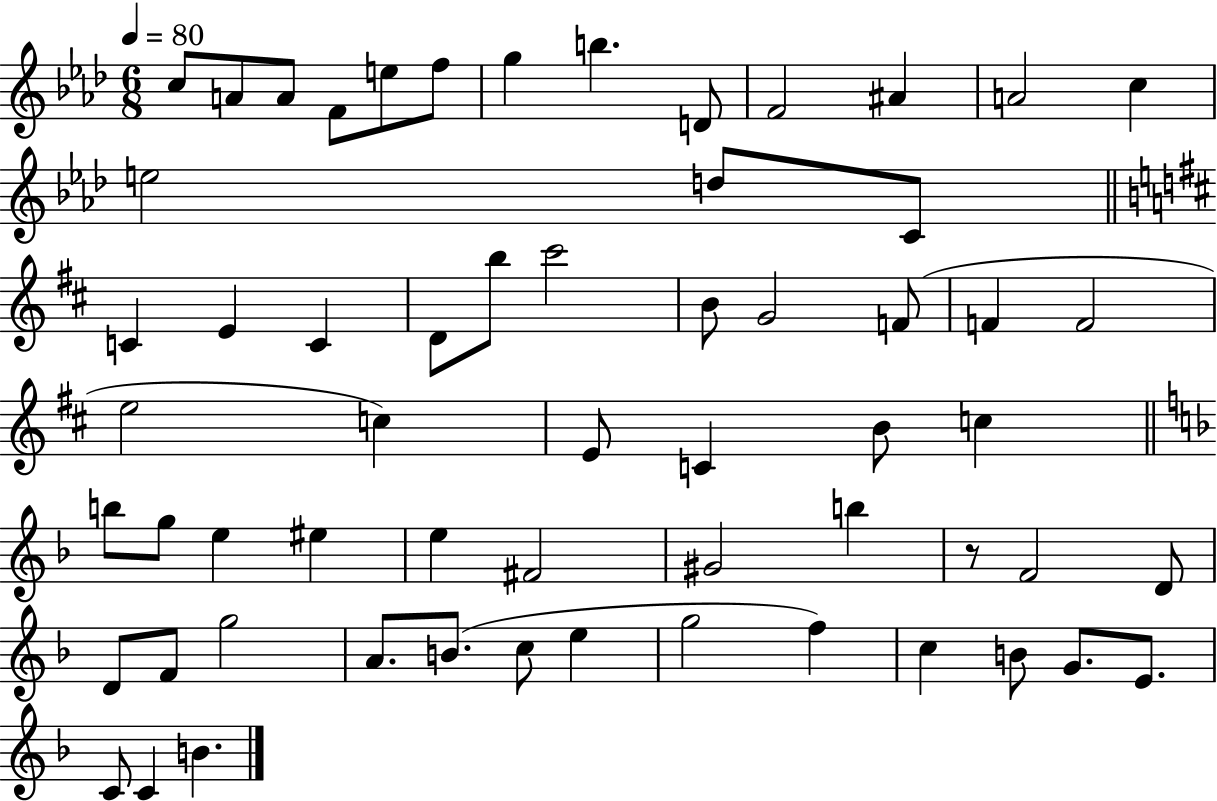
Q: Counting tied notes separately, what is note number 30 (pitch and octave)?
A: E4